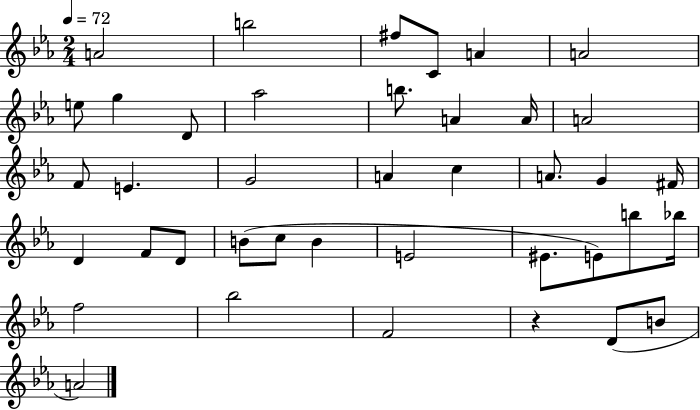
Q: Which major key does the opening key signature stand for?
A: Eb major